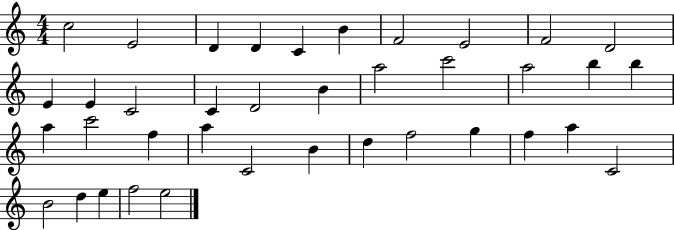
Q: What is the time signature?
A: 4/4